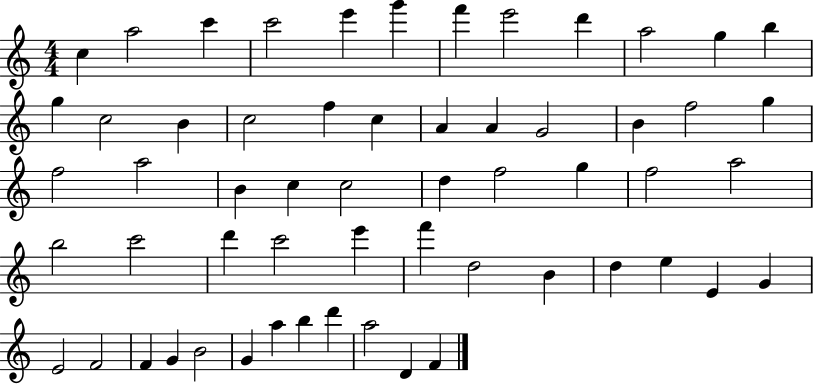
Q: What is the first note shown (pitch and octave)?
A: C5